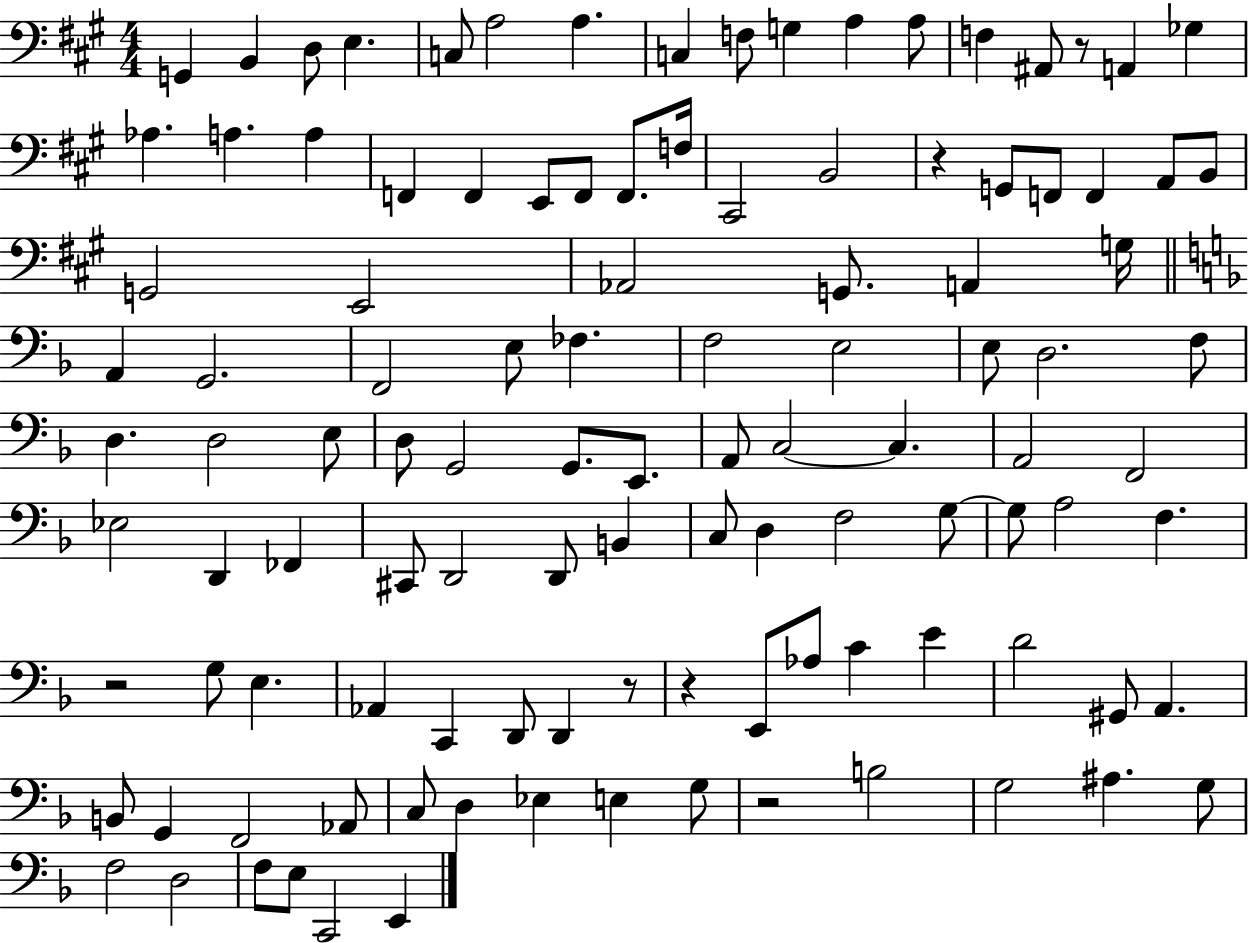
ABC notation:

X:1
T:
M:4/4
L:1/8
K:A clef=bass
=G,,2 B,,2 D, E,3 | =C, A,4 A,3 | =C,2 =F, =G,2 A,2 A, | =F,2 ^A,, z =A,,2 _G,2 |
_A,3 =A,3 =A,2 | =F,,2 =F,,2 E,, =F,, =F,,3/2 =F,/2 | C,,4 B,,4 | z2 =G,, =F,, =F,,2 A,, B,, |
=G,,4 E,,4 | _A,,4 =G,,3/2 =A,,2 =G,/2 ||
K:F clef=bass
A,,2 G,,6 | F,,4 E, _F,3 | F,4 E,4 | E, D,6 F, |
D,3 D,4 E, | D, G,,4 G,,3/2 E,,3/2 | A,, C,4- C,3 | A,,4 F,,4 |
_E,4 D,,2 _F,,2 | ^C,, D,,4 D,, =B,,2 | C, D,2 F,4 G,- | G, A,4 F,3 |
z4 G, E,3 | _A,,2 C,,2 D,, D,,2 z | z2 E,, _A, C2 E2 | D4 ^G,, A,,3 |
=B,, G,,2 F,,4 _A,, | C, D,2 _E,2 =E,2 G, | z4 =B,4 | G,4 ^A,3 G, |
F,4 D,4 | F, E, C,,4 E,,2 |]